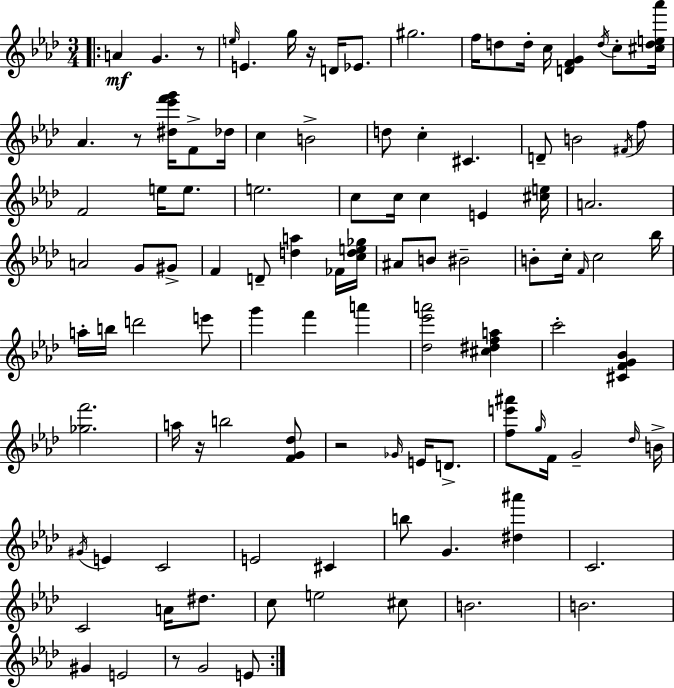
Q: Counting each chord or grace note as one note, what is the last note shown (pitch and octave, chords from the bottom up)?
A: E4